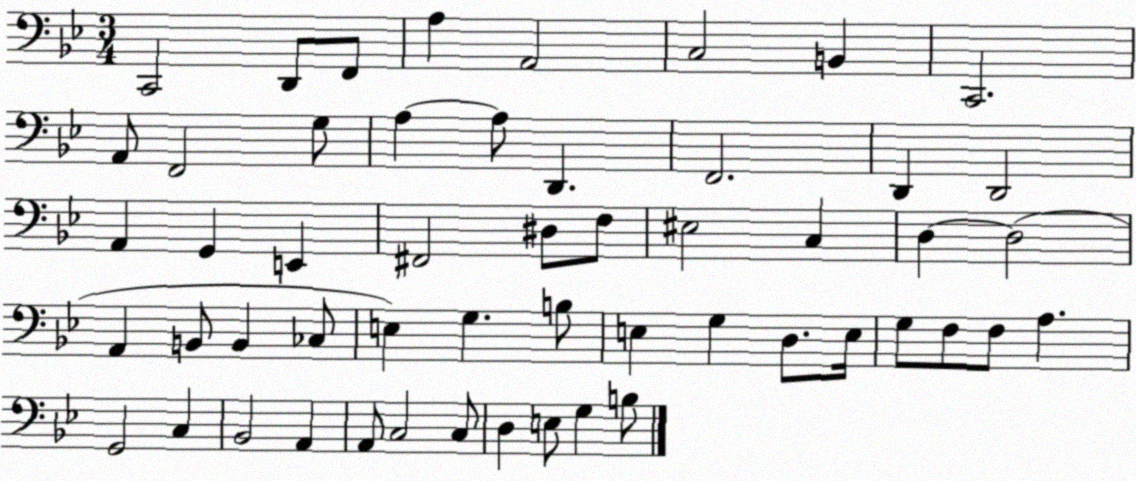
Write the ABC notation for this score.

X:1
T:
M:3/4
L:1/8
K:Bb clef=bass
C,,4 D,, F,, | A,2 A,,4 | C,4 =B,,2 | C,,6 |
A,, F,,4 G, | A,2- A, D,,3 | F,,6 | D,,2 D,,4 |
A,,2 G,,2 =E,,2 | ^F,,4 ^D, =F, | ^E,4 C,2 | D,2- (D,4 |
A,,2 =B,, =B,,2 _C, | =E,2) G,3 =B, | =E,2 G,2 D,3/2 =E,/2 | G, F, F, A,3 |
G,,4 C,2 | B,,4 A,,2 | A,, C,4 C, | D,2 =E, G,2 =B, |]